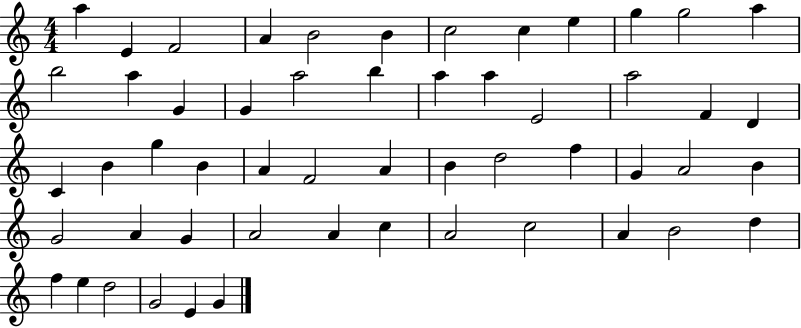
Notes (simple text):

A5/q E4/q F4/h A4/q B4/h B4/q C5/h C5/q E5/q G5/q G5/h A5/q B5/h A5/q G4/q G4/q A5/h B5/q A5/q A5/q E4/h A5/h F4/q D4/q C4/q B4/q G5/q B4/q A4/q F4/h A4/q B4/q D5/h F5/q G4/q A4/h B4/q G4/h A4/q G4/q A4/h A4/q C5/q A4/h C5/h A4/q B4/h D5/q F5/q E5/q D5/h G4/h E4/q G4/q